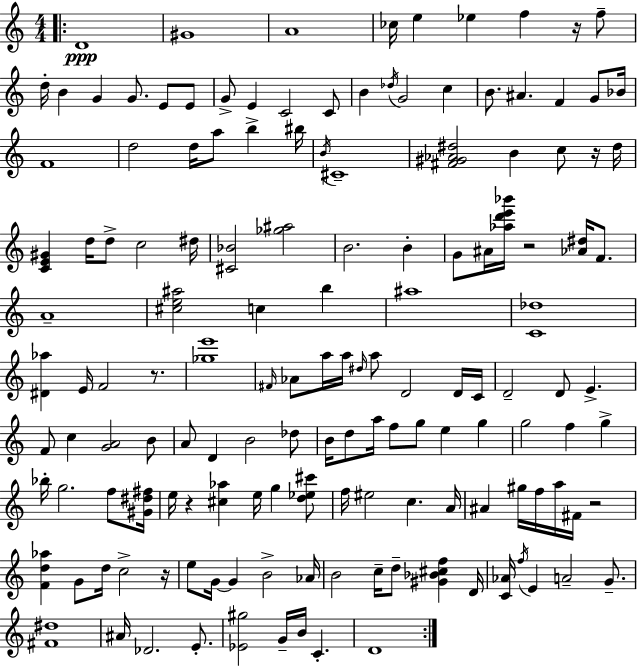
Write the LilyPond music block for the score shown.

{
  \clef treble
  \numericTimeSignature
  \time 4/4
  \key c \major
  \repeat volta 2 { \bar ".|:" d'1\ppp | gis'1 | a'1 | ces''16 e''4 ees''4 f''4 r16 f''8-- | \break d''16-. b'4 g'4 g'8. e'8 e'8 | g'8-> e'4 c'2 c'8 | b'4 \acciaccatura { des''16 } g'2 c''4 | b'8. ais'4. f'4 g'8 bes'16 | \break f'1 | d''2 d''16 a''8 b''4-> bis''16 | \acciaccatura { b'16 } cis'1-- | <fis' gis' aes' dis''>2 b'4 c''8 r16 dis''16 | \break <c' e' gis'>4 d''16 d''8-> c''2 dis''16 | <cis' bes'>2 <ges'' ais''>2 | b'2. b'4-. | g'8 ais'16 <aes'' d''' e''' bes'''>16 r2 <aes' dis''>16 f'8. | \break a'1-- | <cis'' e'' ais''>2 c''4 b''4 | ais''1 | <c' des''>1 | \break <dis' aes''>4 e'16 f'2 r8. | <ges'' e'''>1 | \grace { fis'16 } aes'8 a''16 a''16 \grace { dis''16 } a''8 d'2 d'16 c'16 | d'2-- d'8 e'4.-> | \break f'8 c''4 <g' a'>2 b'8 | a'8 d'4 b'2 des''8 | b'16 d''8 a''16 f''8 g''8 e''4 g''4 | g''2 f''4 g''4-> | \break bes''16-. g''2. f''8 <gis' dis'' fis''>16 | e''16 r4 <cis'' aes''>4 e''16 g''4 <d'' ees'' cis'''>8 | f''16 eis''2 c''4. a'16 | ais'4 gis''16 f''16 a''16 fis'16 r2 | \break <f' d'' aes''>4 g'8 d''16 c''2-> r16 | e''8 g'16~ g'4 b'2-> aes'16 | b'2 c''16-- d''8-- <gis' bes' cis'' f''>4 d'16 | <c' aes'>16 \acciaccatura { f''16 } e'4 a'2-- g'8.-- | \break <fis' dis''>1 | ais'16 des'2. e'8.-. | <ees' gis''>2 g'16-- b'16 c'4.-. | d'1 | \break }
}